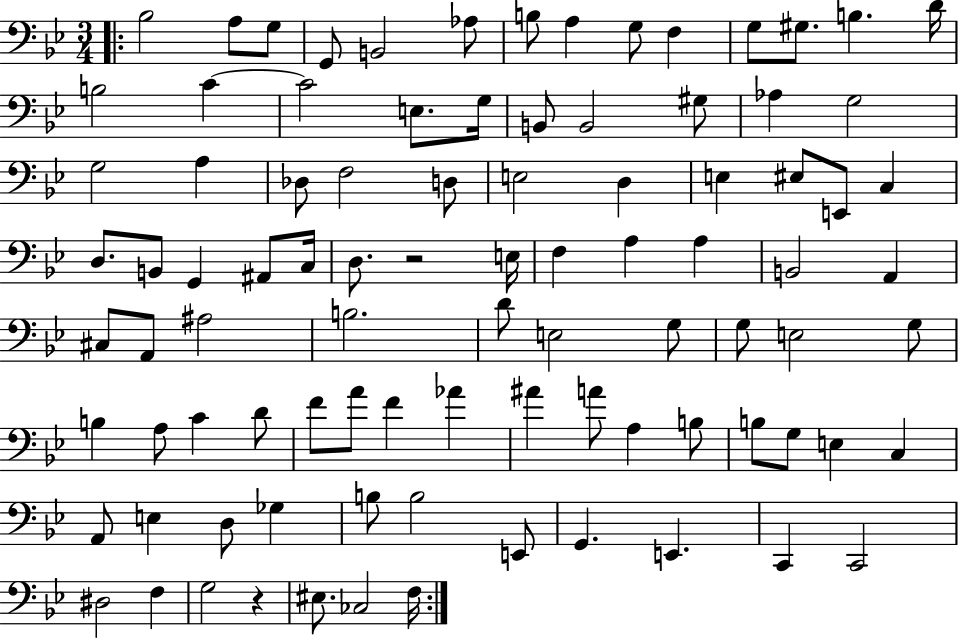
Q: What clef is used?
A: bass